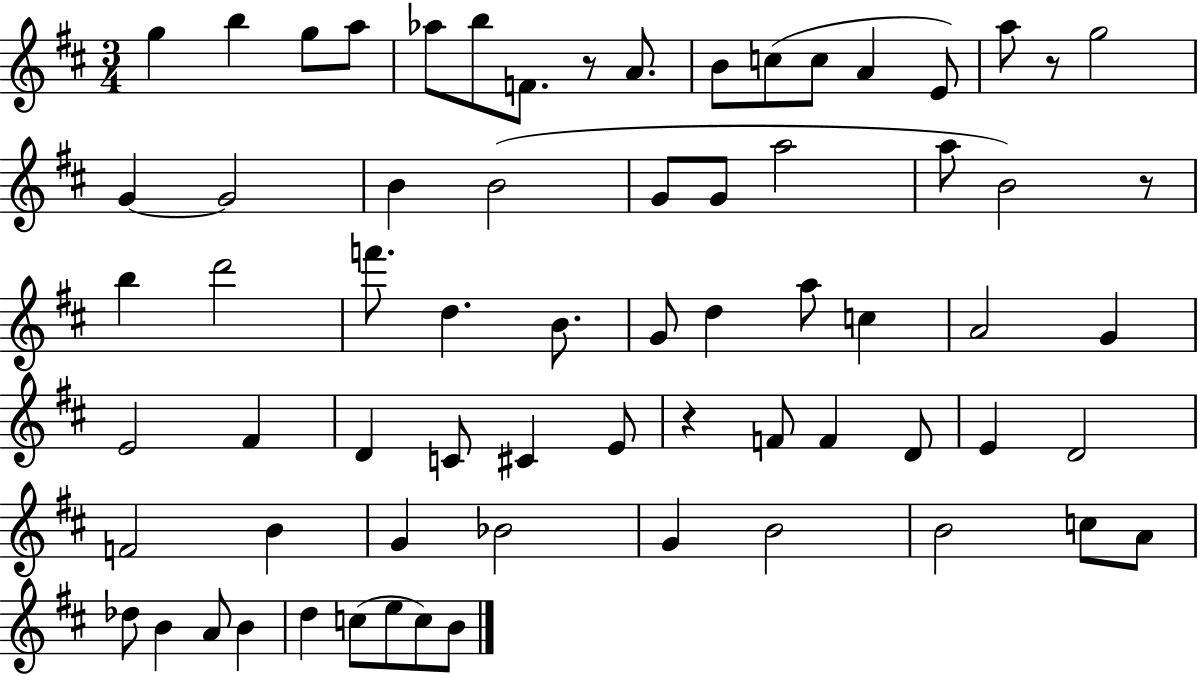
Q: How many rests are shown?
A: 4